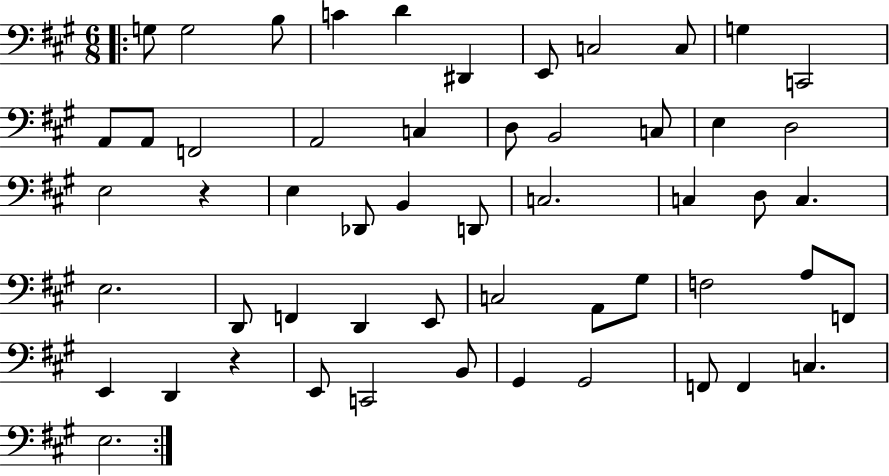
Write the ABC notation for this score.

X:1
T:
M:6/8
L:1/8
K:A clef=bass
|: =G, =G,4 B, | =C2 D2 ^D,,2 | E,, =C,4 =C, | =G,2 =C,,4 |
A,, A,, =F,,4 | A,,4 =C,2 | D, B,,4 =C, | E,2 D,4 |
E,4 z2 | E,2 _D,, B,,2 =D,, | =C,6 | =C,2 D, =C,3 |
E,6 | D,, =F,,2 D,,2 E,, | =C,4 A,, G, | =F,4 A, =F,, |
E,,2 D,,2 z2 | E,, =C,,4 B,, | G,,2 G,,4 | =F,, =F,,2 =C,3 |
E,6 :|